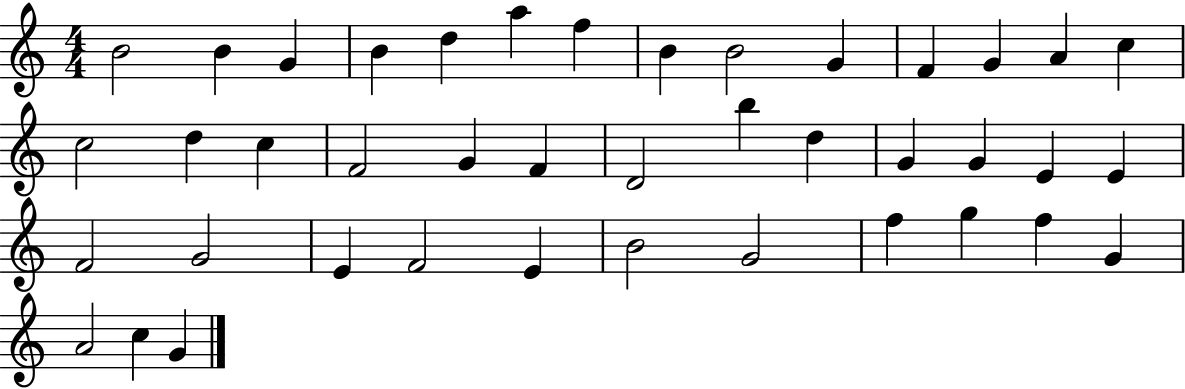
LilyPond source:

{
  \clef treble
  \numericTimeSignature
  \time 4/4
  \key c \major
  b'2 b'4 g'4 | b'4 d''4 a''4 f''4 | b'4 b'2 g'4 | f'4 g'4 a'4 c''4 | \break c''2 d''4 c''4 | f'2 g'4 f'4 | d'2 b''4 d''4 | g'4 g'4 e'4 e'4 | \break f'2 g'2 | e'4 f'2 e'4 | b'2 g'2 | f''4 g''4 f''4 g'4 | \break a'2 c''4 g'4 | \bar "|."
}